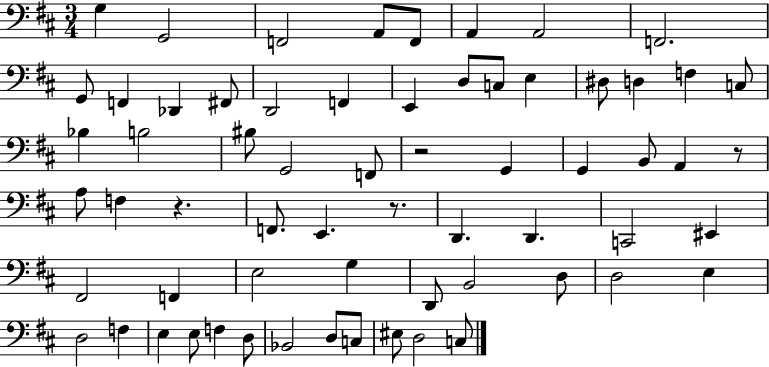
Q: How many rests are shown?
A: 4